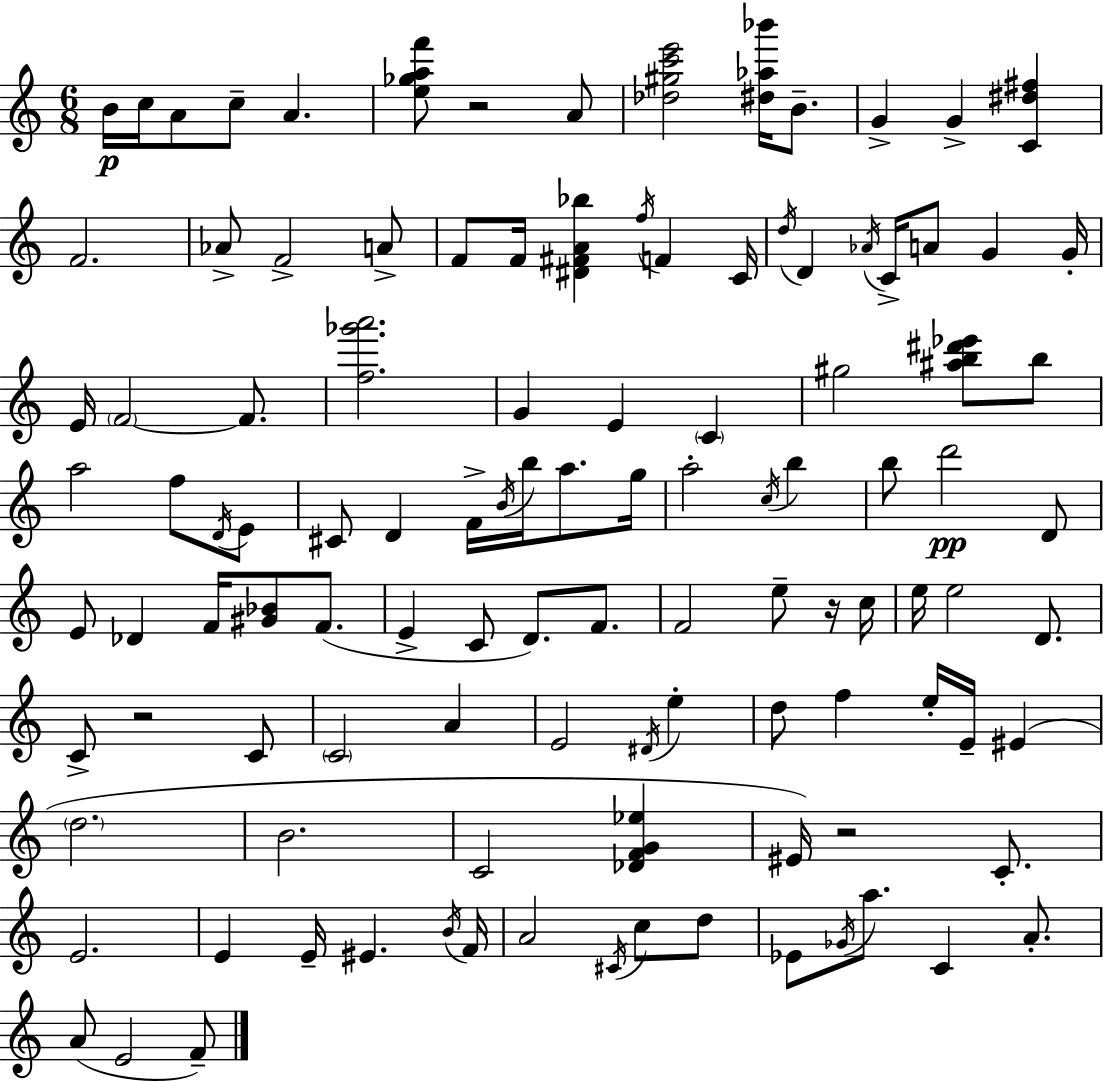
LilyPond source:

{
  \clef treble
  \numericTimeSignature
  \time 6/8
  \key c \major
  b'16\p c''16 a'8 c''8-- a'4. | <e'' ges'' a'' f'''>8 r2 a'8 | <des'' gis'' c''' e'''>2 <dis'' aes'' bes'''>16 b'8.-- | g'4-> g'4-> <c' dis'' fis''>4 | \break f'2. | aes'8-> f'2-> a'8-> | f'8 f'16 <dis' fis' a' bes''>4 \acciaccatura { f''16 } f'4 c'16 | \acciaccatura { d''16 } d'4 \acciaccatura { aes'16 } c'16-> a'8 g'4 g'16-. | \break e'16 \parenthesize f'2~ f'8. | <f'' ges''' a'''>2. | g'4 e'4 \parenthesize c'4 | gis''2 <ais'' b'' dis''' ees'''>8 b''8 | \break a''2 f''8 \acciaccatura { d'16 } e'8 | cis'8 d'4 f'16-> \acciaccatura { b'16 } b''16 a''8. g''16 | a''2-. \acciaccatura { c''16 } b''4 | b''8 d'''2\pp d'8 | \break e'8 des'4 f'16 <gis' bes'>8 f'8.( | e'4-> c'8 d'8.) f'8. | f'2 e''8-- r16 c''16 | e''16 e''2 d'8. | \break c'8-> r2 c'8 | \parenthesize c'2 a'4 | e'2 \acciaccatura { dis'16 } e''4-. | d''8 f''4 e''16-. e'16-- eis'4( | \break \parenthesize d''2. | b'2. | c'2 <des' f' g' ees''>4 | eis'16) r2 c'8.-. | \break e'2. | e'4 e'16-- eis'4. \acciaccatura { b'16 } f'16 | a'2 \acciaccatura { cis'16 } c''8 d''8 | ees'8 \acciaccatura { ges'16 } a''8. c'4 a'8.-. | \break a'8( e'2 f'8--) | \bar "|."
}